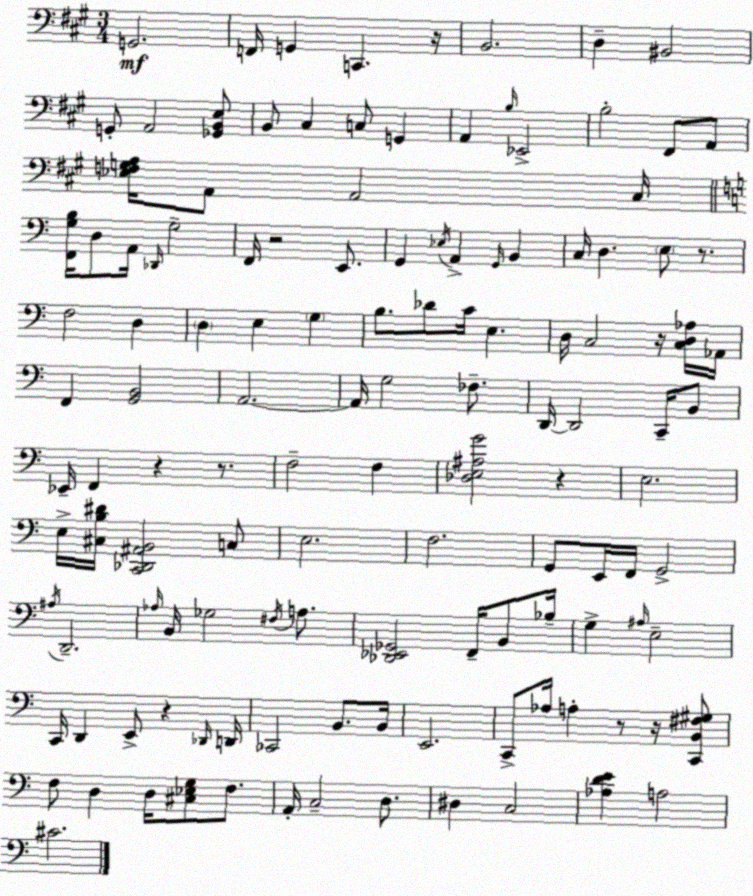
X:1
T:
M:3/4
L:1/8
K:A clef=bass
!mf!=G,,6 | =F,,/2 =G,,2 =C,,3 z/2 | B,,6 | !tenuto!D,2 ^B,,4 |
.=G,, A,,4 [_G,,B,,E,] | B,, C,2 =C, =G,,2 | A,,2 {B,/2} !accent!_E,,4 | .B,4 F,, A,, |
[_E,=F,=G,A,]/2 A,, A,,4 C,/2 ||
K:C clef=bass
[F,,G,B,]/2 D, A,,/2 {_D,,/2} !tenuto!G,4 | F,,/2 z4 E,,3/2 | G,,2 {/_E,/2} !accent!A,,2 {G,,/2} B,,2 | C,/2 D,3 E, z3/2 |
F,4 D,2 | D,2 E,2 G,2 | B,3/2 _D C/2 E,3 | D,/2 C,4 z/2 [C,D,_A,]/2 _A,,/2 |
F,,2 [G,,B,,]4 | A,,6- | A,,/2 G,4 !tenuto!_F,3/2 | D,,/2- D,,4 !tenuto!C,,/2 B,, |
!tenuto!_E,,/2 F,,2 z2 z3/2 | !tenuto!F,4 F,2 | [_D,E,^A,G]4 z2 | E,6 |
!accent!E,/2 [^C,B,^D]/2 [=C,,_D,,^A,,B,,]4 =C, | E,6 | F,6 | G,, E,,/2 F,,/2 !accent!G,,4 |
{/^A,/2} !tenuto!D,,6 | {_A,/2} B,,/2 _G,4 {/^F,/2} =A,3/2 | [_D,,_E,,_G,,]4 !tenuto!F,,/2 B,, !tenuto!_B,/2 | !accent!G,2 {^A,/2} !tenuto!E,4 |
C,,/2 D,,2 !accent!E,, z2 {_D,,/2} =D,,/2 | _C,,4 B,,3/2 B,,/2 | E,,6 | !accent!C,, _A,/2 .=A,2 z z/2 [C,,B,,^F,^G,] |
F, D,2 D,/2 [^C,_E,G,] F,3/2 | .A,,/2 !tenuto!C,4 D,3/2 | ^D,2 C,4 | [_A,DE]2 =A,4 |
^C6 |]